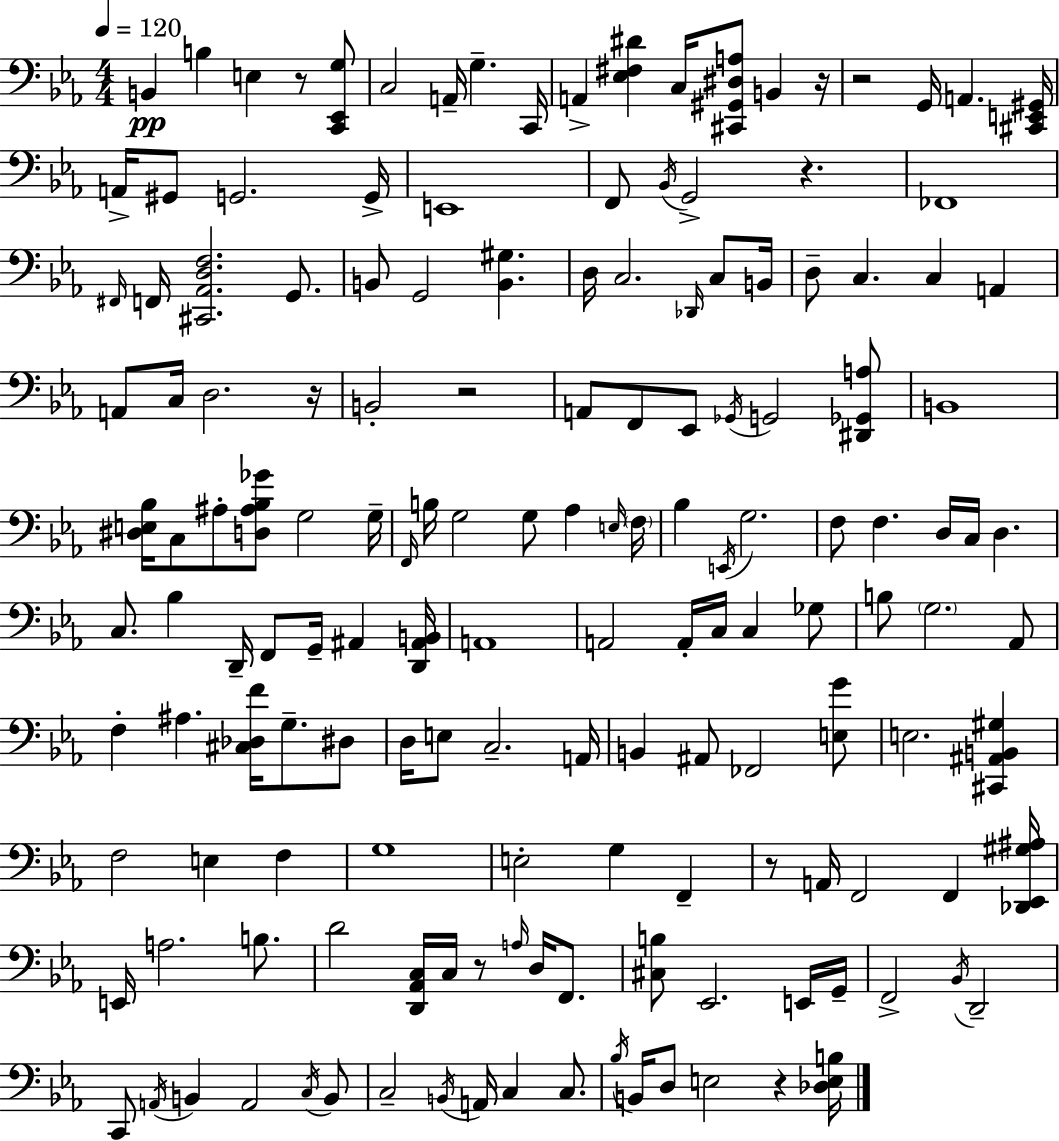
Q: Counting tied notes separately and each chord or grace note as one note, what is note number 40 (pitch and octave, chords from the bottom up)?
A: C3